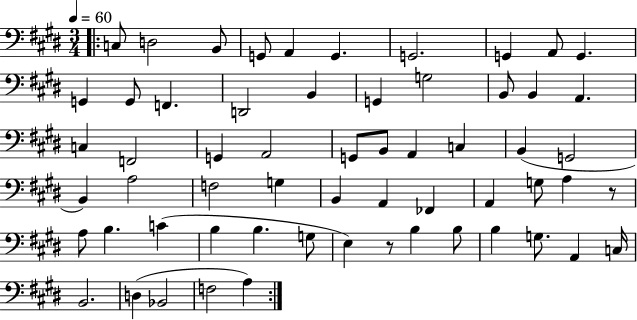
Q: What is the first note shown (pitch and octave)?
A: C3